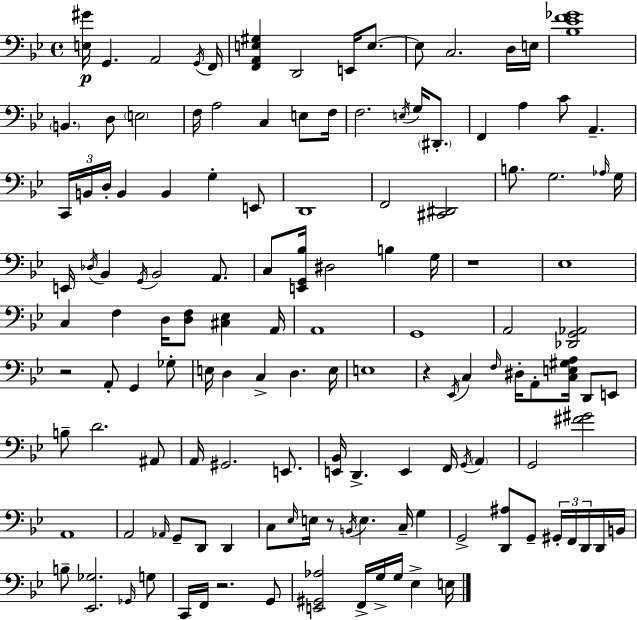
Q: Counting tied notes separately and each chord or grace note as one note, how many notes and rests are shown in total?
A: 136